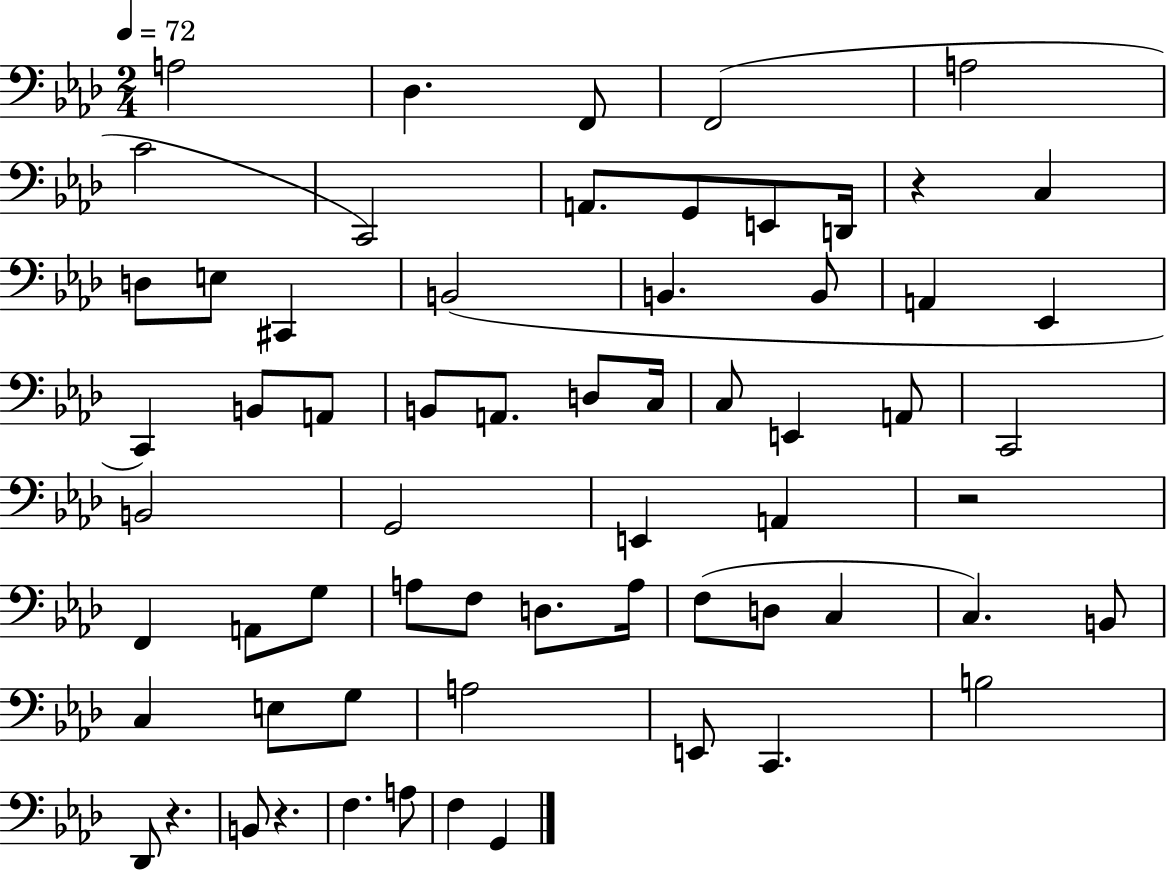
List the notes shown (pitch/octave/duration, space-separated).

A3/h Db3/q. F2/e F2/h A3/h C4/h C2/h A2/e. G2/e E2/e D2/s R/q C3/q D3/e E3/e C#2/q B2/h B2/q. B2/e A2/q Eb2/q C2/q B2/e A2/e B2/e A2/e. D3/e C3/s C3/e E2/q A2/e C2/h B2/h G2/h E2/q A2/q R/h F2/q A2/e G3/e A3/e F3/e D3/e. A3/s F3/e D3/e C3/q C3/q. B2/e C3/q E3/e G3/e A3/h E2/e C2/q. B3/h Db2/e R/q. B2/e R/q. F3/q. A3/e F3/q G2/q